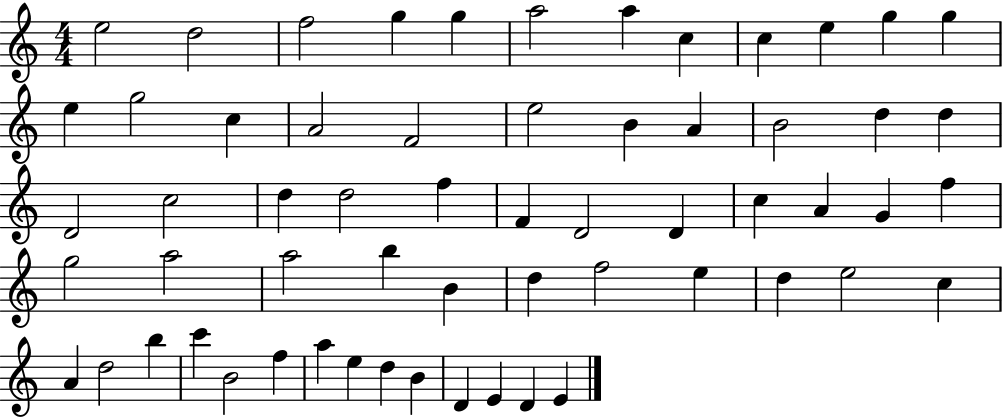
{
  \clef treble
  \numericTimeSignature
  \time 4/4
  \key c \major
  e''2 d''2 | f''2 g''4 g''4 | a''2 a''4 c''4 | c''4 e''4 g''4 g''4 | \break e''4 g''2 c''4 | a'2 f'2 | e''2 b'4 a'4 | b'2 d''4 d''4 | \break d'2 c''2 | d''4 d''2 f''4 | f'4 d'2 d'4 | c''4 a'4 g'4 f''4 | \break g''2 a''2 | a''2 b''4 b'4 | d''4 f''2 e''4 | d''4 e''2 c''4 | \break a'4 d''2 b''4 | c'''4 b'2 f''4 | a''4 e''4 d''4 b'4 | d'4 e'4 d'4 e'4 | \break \bar "|."
}